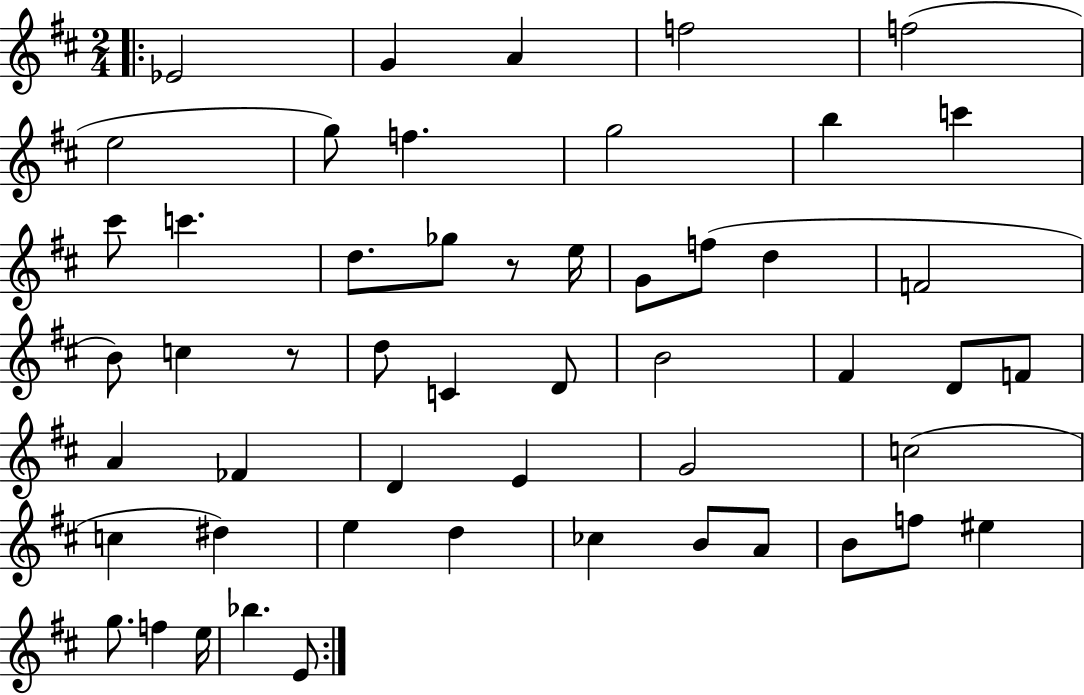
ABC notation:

X:1
T:
M:2/4
L:1/8
K:D
|: _E4 | G2 A2 | =f4 | (=f4 |
e4 | g) =f3 | g4 | b2 =c'2 |
c' =c'3 | d3/2 _g z e/2 | G (=f d2 | =F4 |
B) =c2 z | d =C2 D | B4 | F2 D =F |
A2 _F2 | D2 E2 | G4 | (=c4 |
=c2 ^d2) | e2 d2 | _c2 B A | B =f ^e2 |
g3/2 =f2 e/2 | _b3 E :|